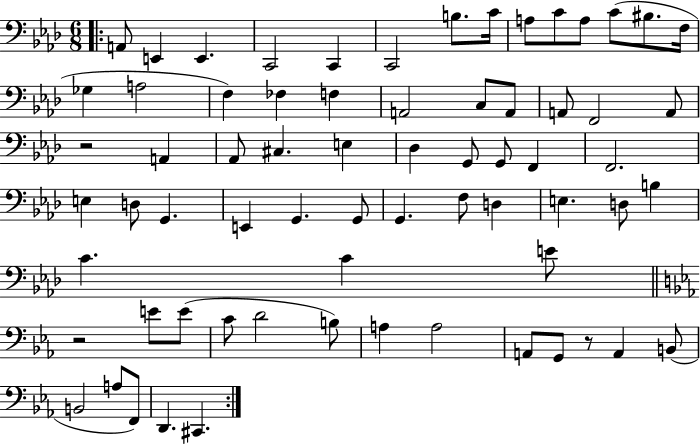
A2/e E2/q E2/q. C2/h C2/q C2/h B3/e. C4/s A3/e C4/e A3/e C4/e B#3/e. F3/s Gb3/q A3/h F3/q Fb3/q F3/q A2/h C3/e A2/e A2/e F2/h A2/e R/h A2/q Ab2/e C#3/q. E3/q Db3/q G2/e G2/e F2/q F2/h. E3/q D3/e G2/q. E2/q G2/q. G2/e G2/q. F3/e D3/q E3/q. D3/e B3/q C4/q. C4/q E4/e R/h E4/e E4/e C4/e D4/h B3/e A3/q A3/h A2/e G2/e R/e A2/q B2/e B2/h A3/e F2/e D2/q. C#2/q.